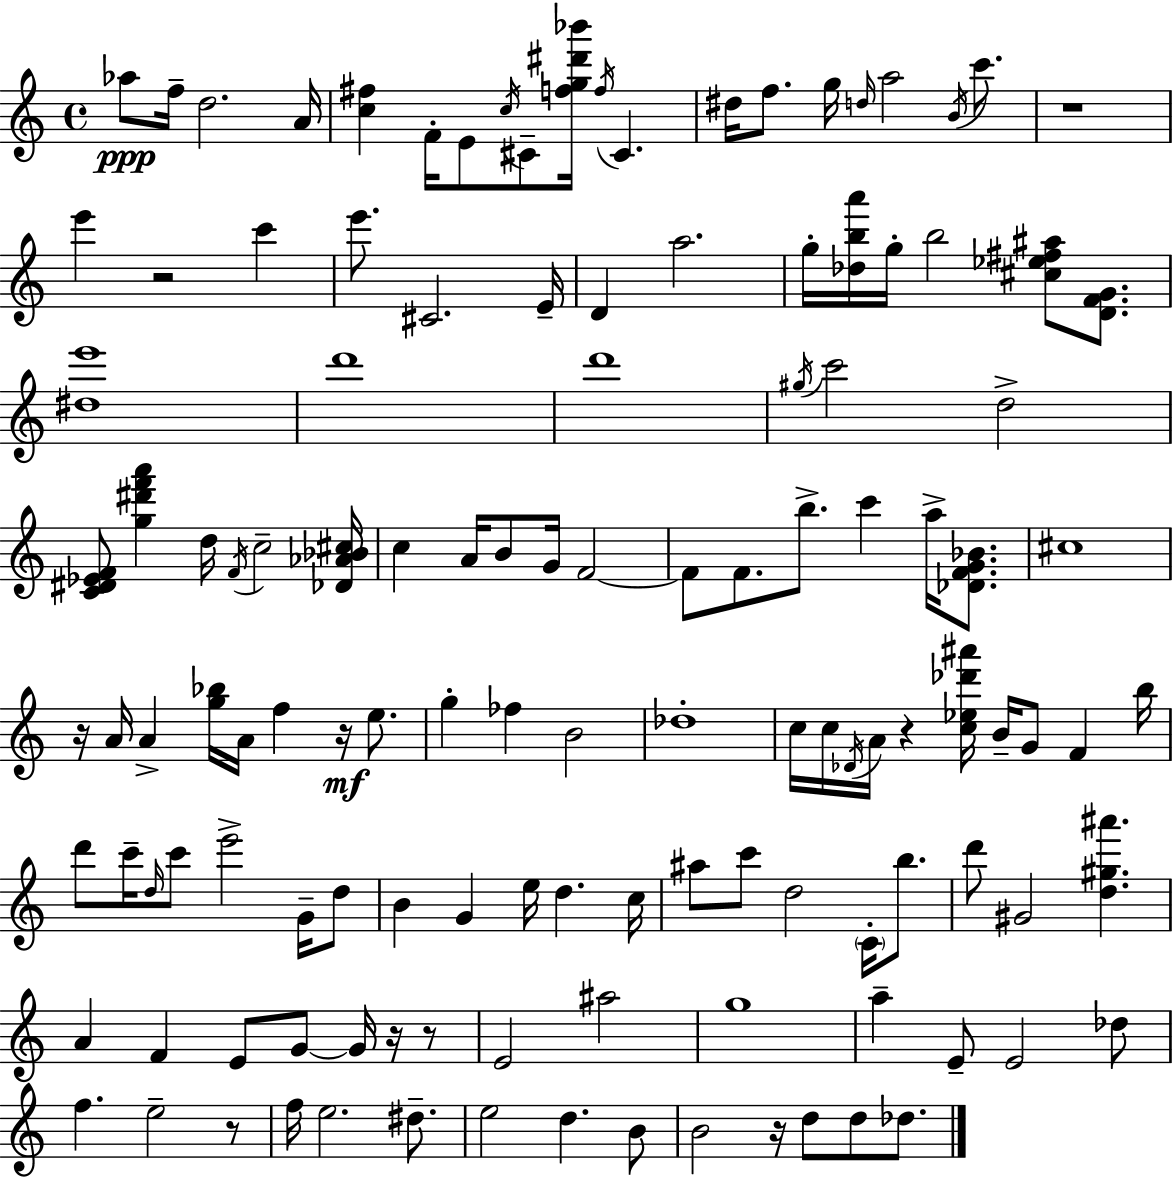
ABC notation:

X:1
T:
M:C
L:1/8
K:Am
!ppp!_a !tenuto!f/2 d6 =A/2 | [c^f]2 .=F/2 E {/c/2} !tenuto!^C [=fg^d'_b']/2 {/=f/2} ^C3 | ^d/2 f3/2 g/2 {=d/2} a4 {/B/2} c'3/2 | z8 |
e'2 z4 c'2 | e'3/2 ^C6 !tenuto!E/2 | D2 a6 | .g/2 [_dba']/2 .g/2 b4 [^c_e^f^a] [=D=FG]3/2 |
[^de']8 | d'8 | d'8 | {/^g/2} c'4 !accent!d4 |
[C^D_EF] [g^d'f'a']2 =d/2 {/F/2} !tenuto!c4 [_D_A_B^c]/2 | c2 A/2 B G/2 F4- | F F3/2 !accent!b3/2 c'2 !accent!a/2 [_DFG_B]3/2 | ^c8 |
z/2 A/2 !accent!A2 [g_b]/2 A/2 f2 !mf!z/2 e3/2 | .g2 _f2 B4 | ._d8 | c/2 c/2 {/_D/2} A/2 z2 [c_e_d'^a']/2 !tenuto!B/2 G F2 b/2 |
d' !tenuto!c'/2 {d/2} c' !accent!e'4 !tenuto!G/2 d | B2 G2 e/2 d3 c/2 | ^a c' d4 .C/2 b3/2 | d' ^G4 [d^g^a']3 |
A2 F2 E G- G/2 z/2 z | E4 ^a4 | g8 | !tenuto!a2 !tenuto!E E4 _d |
f3 !tenuto!e4 z | f/2 e6 !tenuto!^d3/2 | e4 d3 B | B4 z/2 d d _d3/2 |]